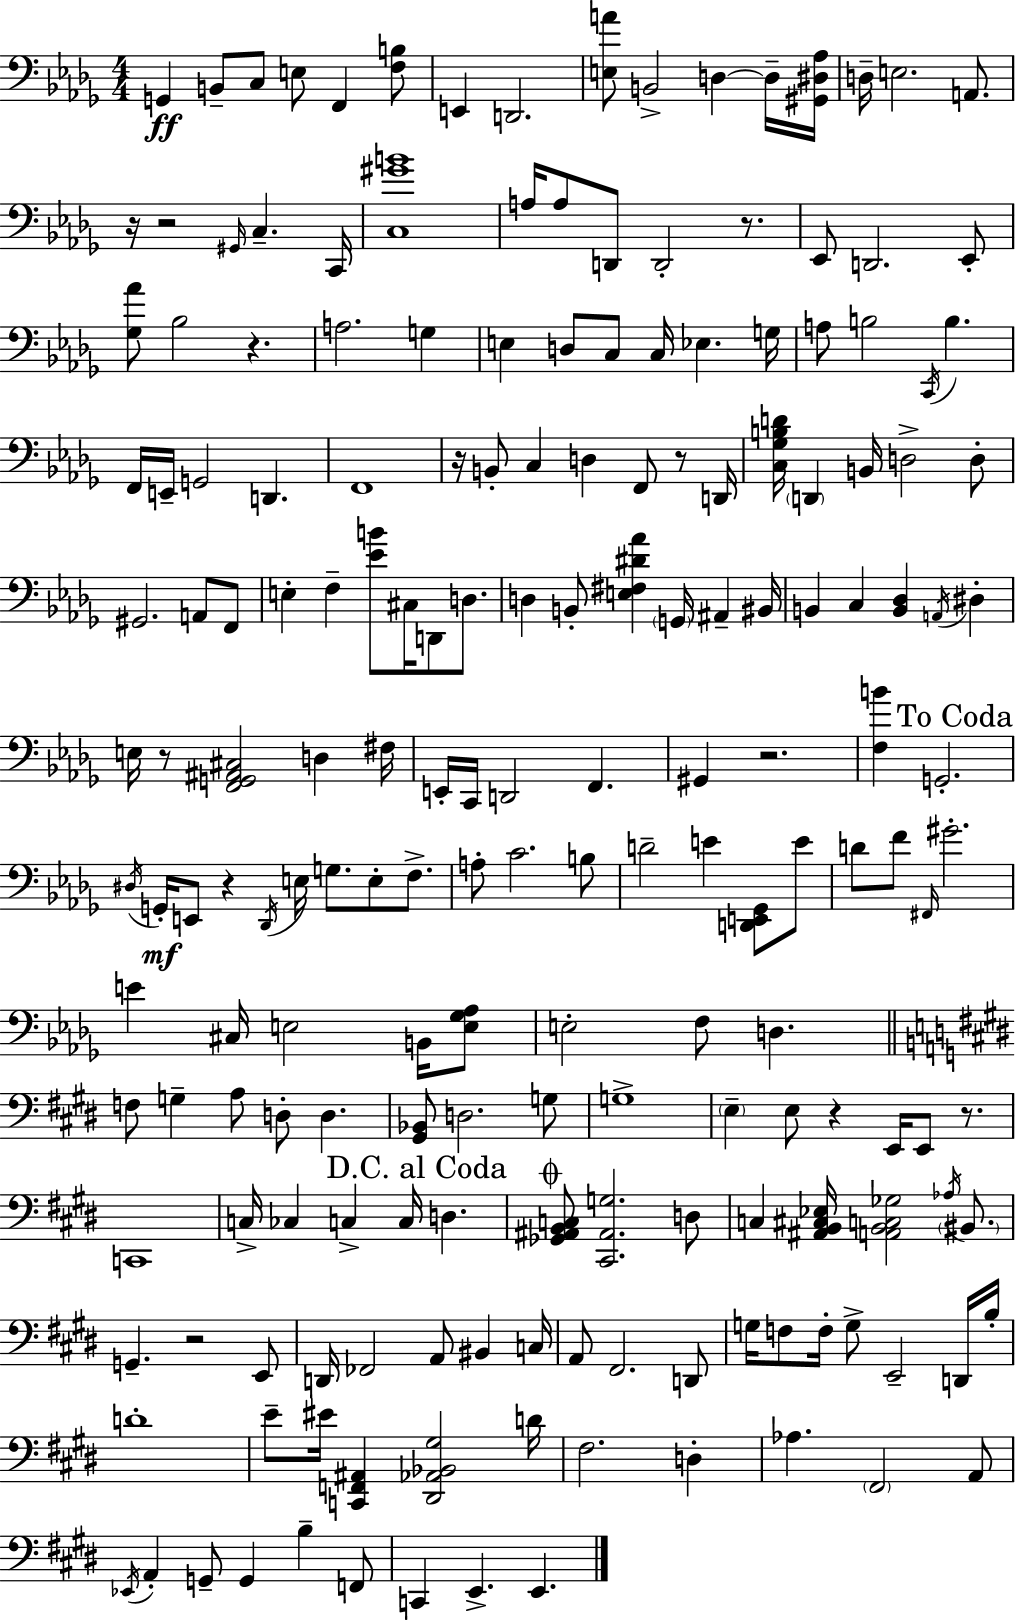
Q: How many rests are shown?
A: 12